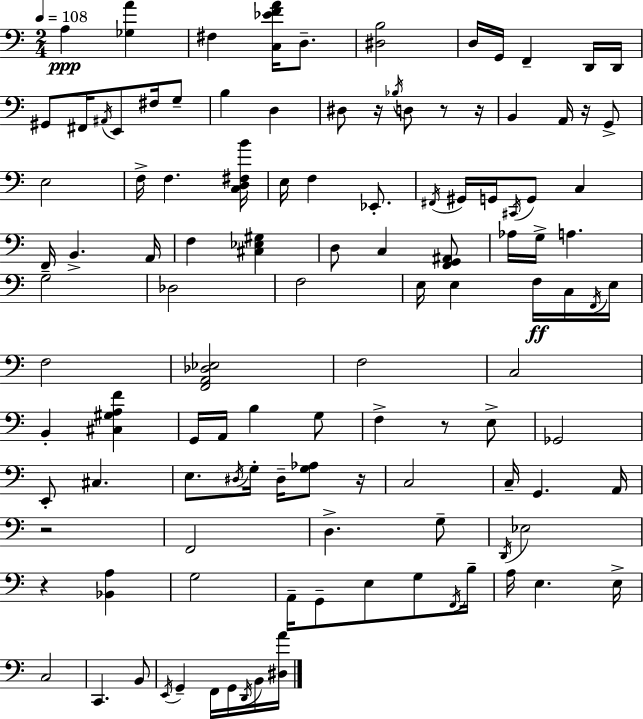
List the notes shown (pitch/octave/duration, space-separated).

A3/q [Gb3,A4]/q F#3/q [C3,Eb4,F4,A4]/s D3/e. [D#3,B3]/h D3/s G2/s F2/q D2/s D2/s G#2/e F#2/s {A#2/s} E2/e F#3/s G3/e B3/q D3/q D#3/e R/s {Bb3/s} D3/e R/e R/s B2/q A2/s R/s G2/e E3/h F3/s F3/q. [C3,D3,F#3,B4]/s E3/s F3/q Eb2/e. {F#2/s} G#2/s G2/s {C#2/s} G2/e C3/q F2/s B2/q. A2/s F3/q [C#3,Eb3,G#3]/q D3/e C3/q [F2,G2,A#2]/e Ab3/s G3/s A3/q. G3/h Db3/h F3/h E3/s E3/q F3/s C3/s {F2/s} E3/s F3/h [F2,A2,Db3,Eb3]/h F3/h C3/h B2/q [C#3,G#3,A3,F4]/q G2/s A2/s B3/q G3/e F3/q R/e E3/e Gb2/h E2/e C#3/q. E3/e. {D#3/s} G3/s D#3/s [G3,Ab3]/e R/s C3/h C3/s G2/q. A2/s R/h F2/h D3/q. G3/e {D2/s} Eb3/h R/q [Bb2,A3]/q G3/h A2/s G2/e E3/e G3/e {F2/s} B3/s A3/s E3/q. E3/s C3/h C2/q. B2/e {E2/s} G2/q F2/s G2/s {D2/s} B2/s [D#3,A4]/s